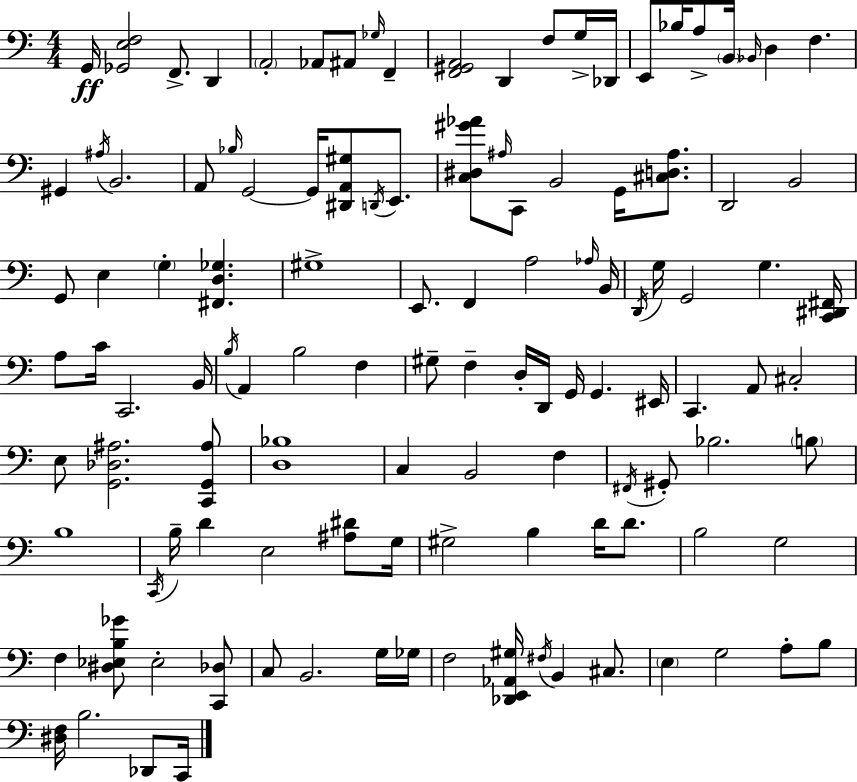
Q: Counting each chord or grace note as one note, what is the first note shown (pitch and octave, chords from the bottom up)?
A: G2